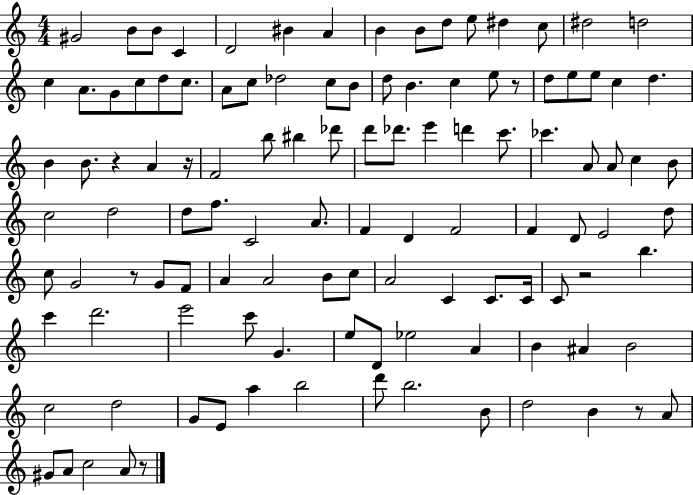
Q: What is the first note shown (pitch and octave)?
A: G#4